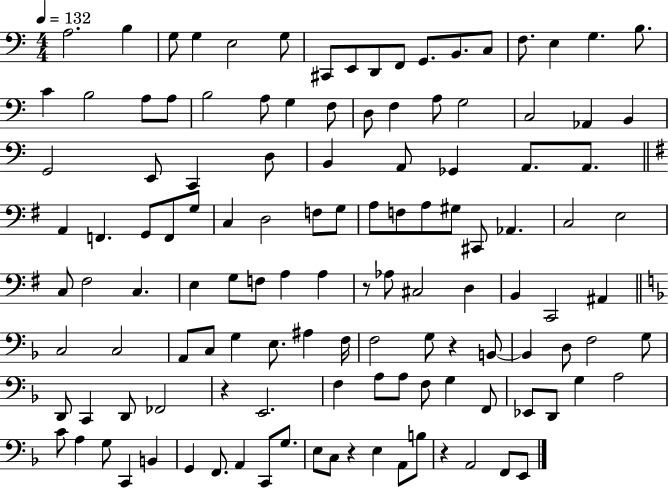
{
  \clef bass
  \numericTimeSignature
  \time 4/4
  \key c \major
  \tempo 4 = 132
  a2. b4 | g8 g4 e2 g8 | cis,8 e,8 d,8 f,8 g,8. b,8. c8 | f8. e4 g4. b8. | \break c'4 b2 a8 a8 | b2 a8 g4 f8 | d8 f4 a8 g2 | c2 aes,4 b,4 | \break g,2 e,8 c,4 d8 | b,4 a,8 ges,4 a,8. a,8. | \bar "||" \break \key g \major a,4 f,4. g,8 f,8 g8 | c4 d2 f8 g8 | a8 f8 a8 gis8 cis,8 aes,4. | c2 e2 | \break c8 fis2 c4. | e4 g8 f8 a4 a4 | r8 aes8 cis2 d4 | b,4 c,2 ais,4 | \break \bar "||" \break \key f \major c2 c2 | a,8 c8 g4 e8. ais4 f16 | f2 g8 r4 b,8~ | b,4 d8 f2 g8 | \break d,8 c,4 d,8 fes,2 | r4 e,2. | f4 a8 a8 f8 g4 f,8 | ees,8 d,8 g4 a2 | \break c'8 a4 g8 c,4 b,4 | g,4 f,8. a,4 c,8 g8. | e8 c8 r4 e4 a,8 b8 | r4 a,2 f,8 e,8 | \break \bar "|."
}